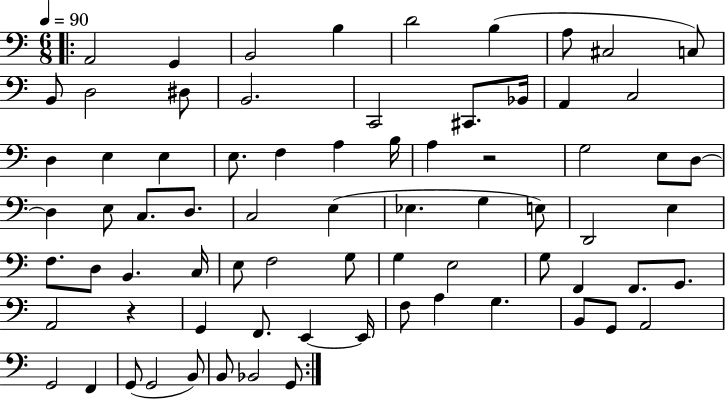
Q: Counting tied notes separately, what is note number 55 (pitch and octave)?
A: G2